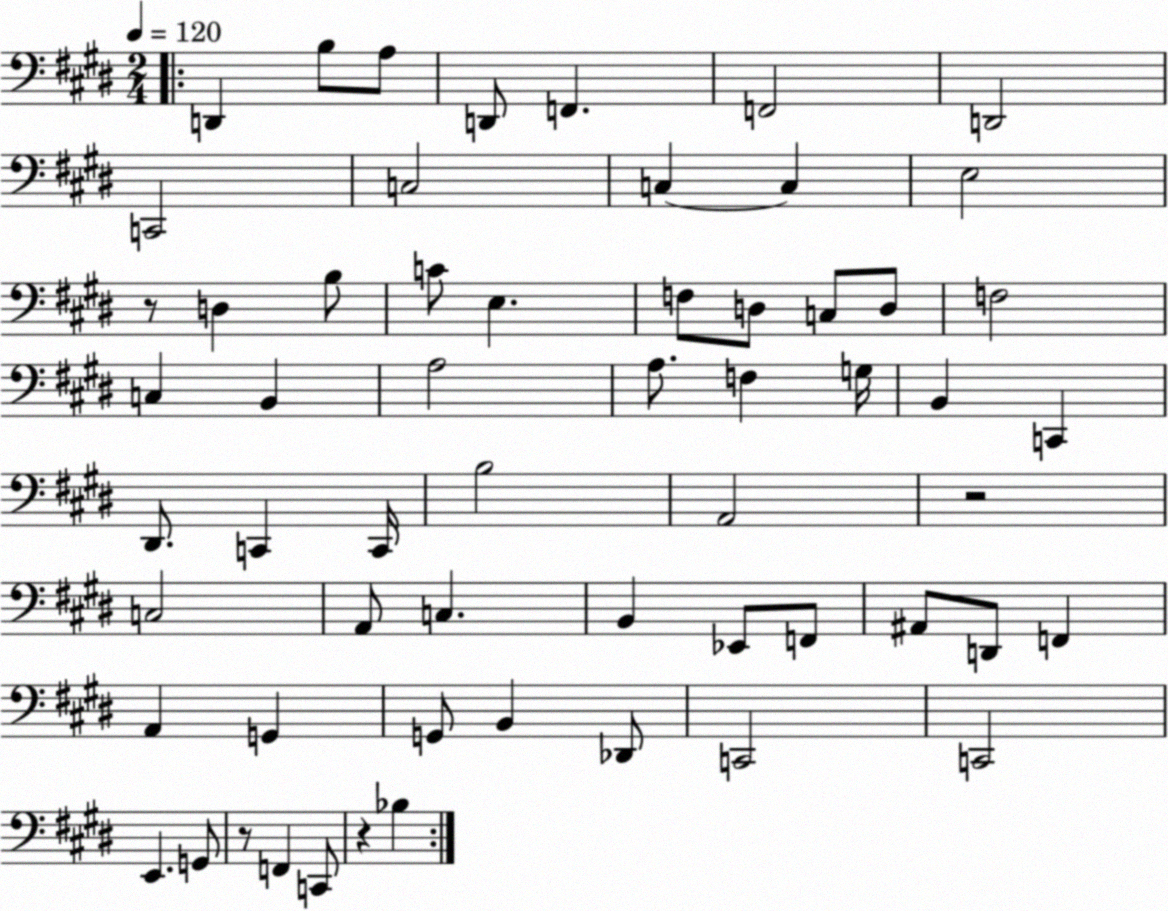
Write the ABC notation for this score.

X:1
T:
M:2/4
L:1/8
Q:1/4=120
K:E clef=bass
|: =D,,2 B, A, | =D,, =F,,3 | =F,,4 | =D,,4 |
=C,,4 | =C,4 | =C,2- =C,2 | E,4 |
z =D,2 B, | =C E,3 | =F, =D, =C, =D, | =F,4 |
=C,2 B,,2 | A,4 | A,3/2 =F,2 =G,/2 | B,,2 =C,,2 |
D,,3/2 =C,,2 =C,,/2 | B,4 | A,,4 | z4 |
=C,4 | A,, =C,3 | B,,2 _E,, =F,, | ^A,, =D,, =F,,2 |
A,,2 =G,,2 | =G,, B,,2 _D,, | =C,,4 | =C,,4 |
E,,3 =G,, | z =F,,2 =C,, | z2 _B,2 :|